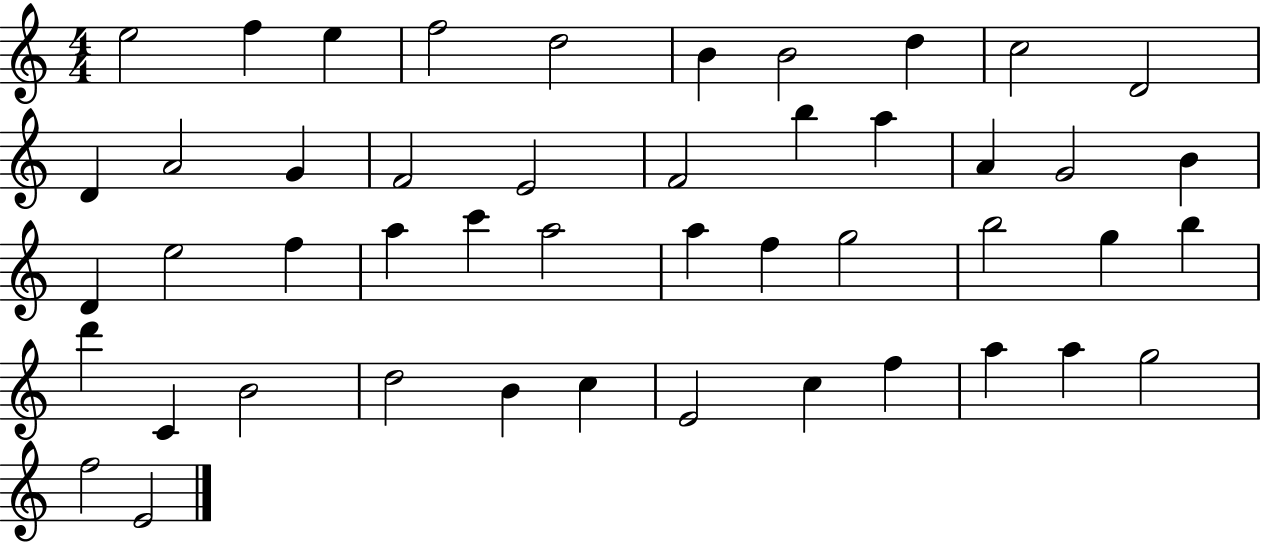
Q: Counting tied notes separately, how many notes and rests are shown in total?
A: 47